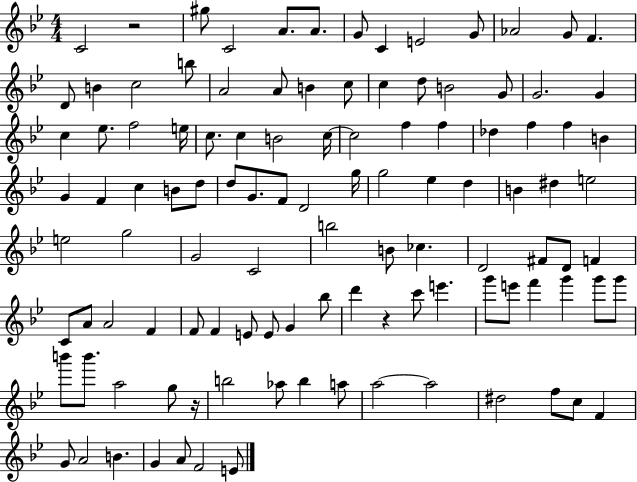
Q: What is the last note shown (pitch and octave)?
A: E4